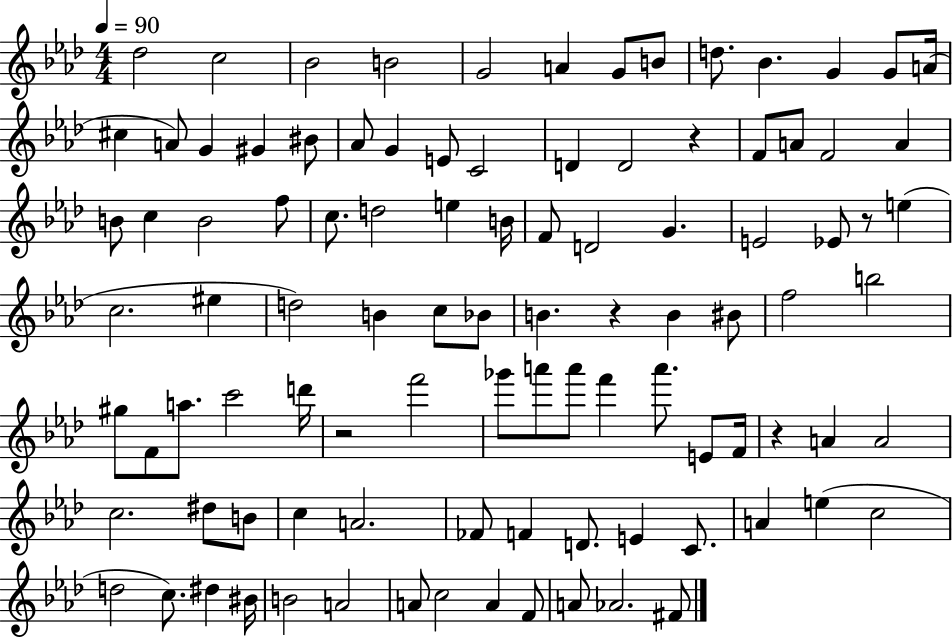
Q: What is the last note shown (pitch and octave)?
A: F#4